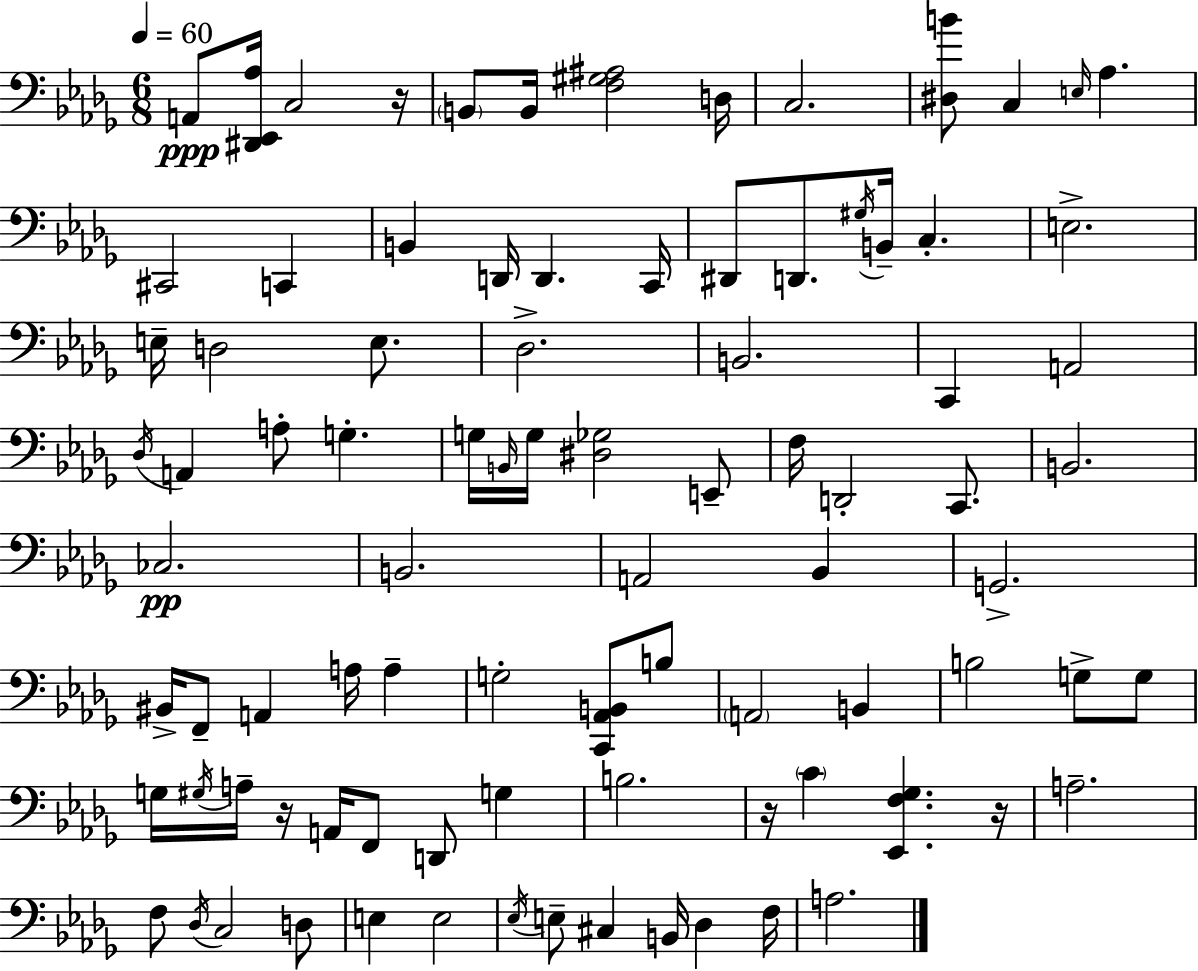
X:1
T:
M:6/8
L:1/8
Q:1/4=60
K:Bbm clef=bass
!ppp!=A,, [^D,,E,,_A,]/2 C,4 z/2 | =B,, =B,,/2 [F,^G,^A,]4 =D,/2 | C,6 | [^D,=B] C,2 {=E,/2} A,3 |
^C,,4 =C,,2 | =B,,2 =D,,/2 =D,,3 C,,/2 | ^D,, =D,,3/2 {/^G,/2} !tenuto!=B,,/2 .C,3 | !accent!=E,6 |
!tenuto!=E,/2 =D,4 =E,3/2 | !accent!D,6 | =B,,6 | C,,2 =A,,4 |
{/D,/2} =A,,2 .=A, .=G,3 | =G,/2 {=B,,/2} =G,/2 [^D,_G,]4 !tenuto!=E,, | F,/2 .=D,,4 C,,3/2 | =B,,6 |
!pp!_C,6 | =B,,6 | =A,,4 B,,2 | !accent!=G,,6 |
!accent!^B,,/2 !tenuto!F,, =A,,2 =A,/2 !tenuto!=A,2 | .=G,4 [C,,A,,=B,,] =B, | =A,,4 =B,,2 | =B,4 !accent!=G, =G, |
=G,/2 {/^G,/2} !tenuto!=A,/2 z/2 =A,,/2 F,, =D,, =G,2 | =B,6 | z/2 C2 [E,,F,G,]3 z/2 | !tenuto!=A,6 |
F, {/D,/2} C,4 =D, | =E,2 =E,4 | {/E,/2} !tenuto!=E, ^C,2 =B,,/2 D,2 F,/2 | =A,6 |]